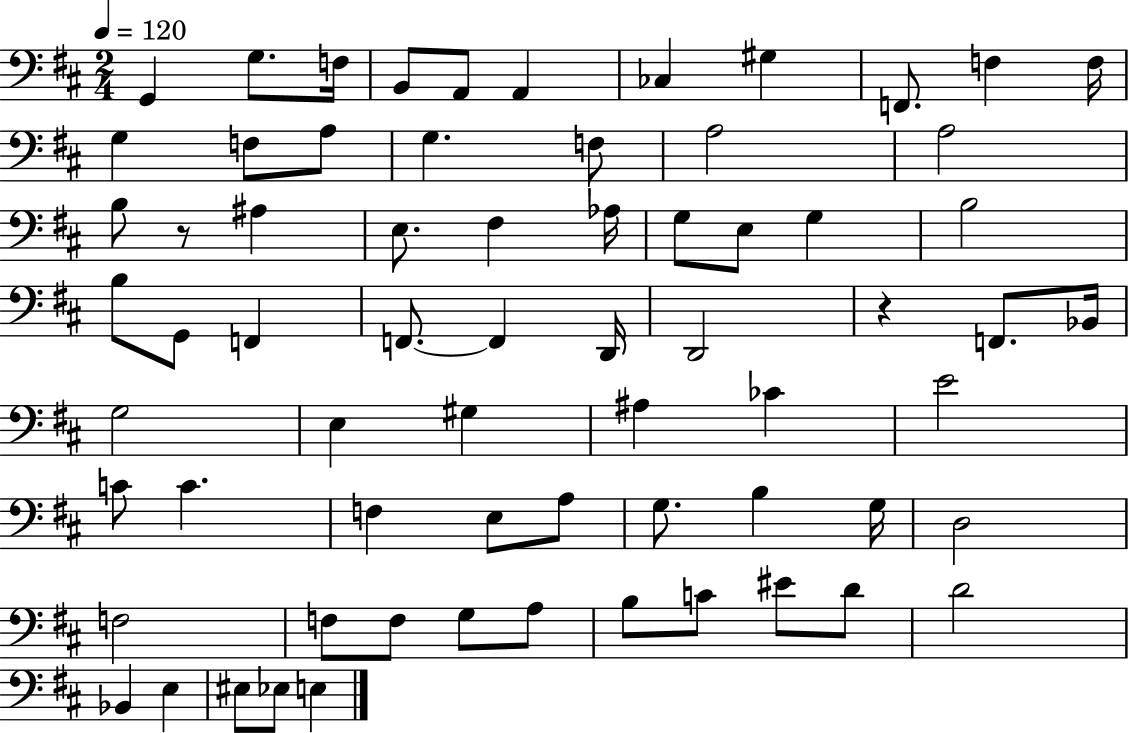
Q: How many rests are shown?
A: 2